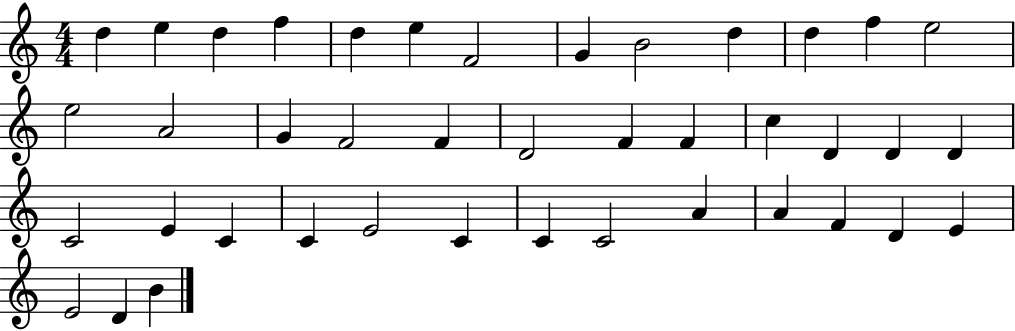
D5/q E5/q D5/q F5/q D5/q E5/q F4/h G4/q B4/h D5/q D5/q F5/q E5/h E5/h A4/h G4/q F4/h F4/q D4/h F4/q F4/q C5/q D4/q D4/q D4/q C4/h E4/q C4/q C4/q E4/h C4/q C4/q C4/h A4/q A4/q F4/q D4/q E4/q E4/h D4/q B4/q